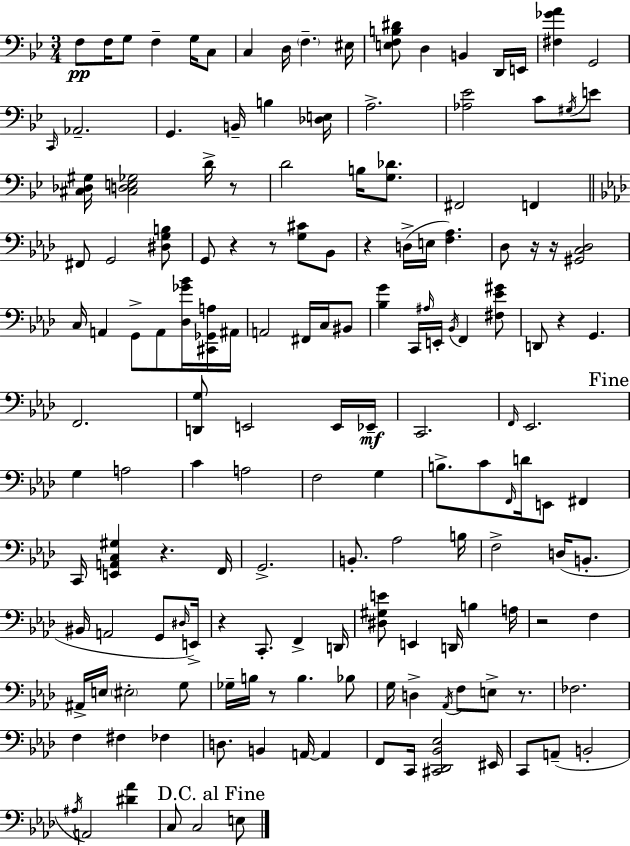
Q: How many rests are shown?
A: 12